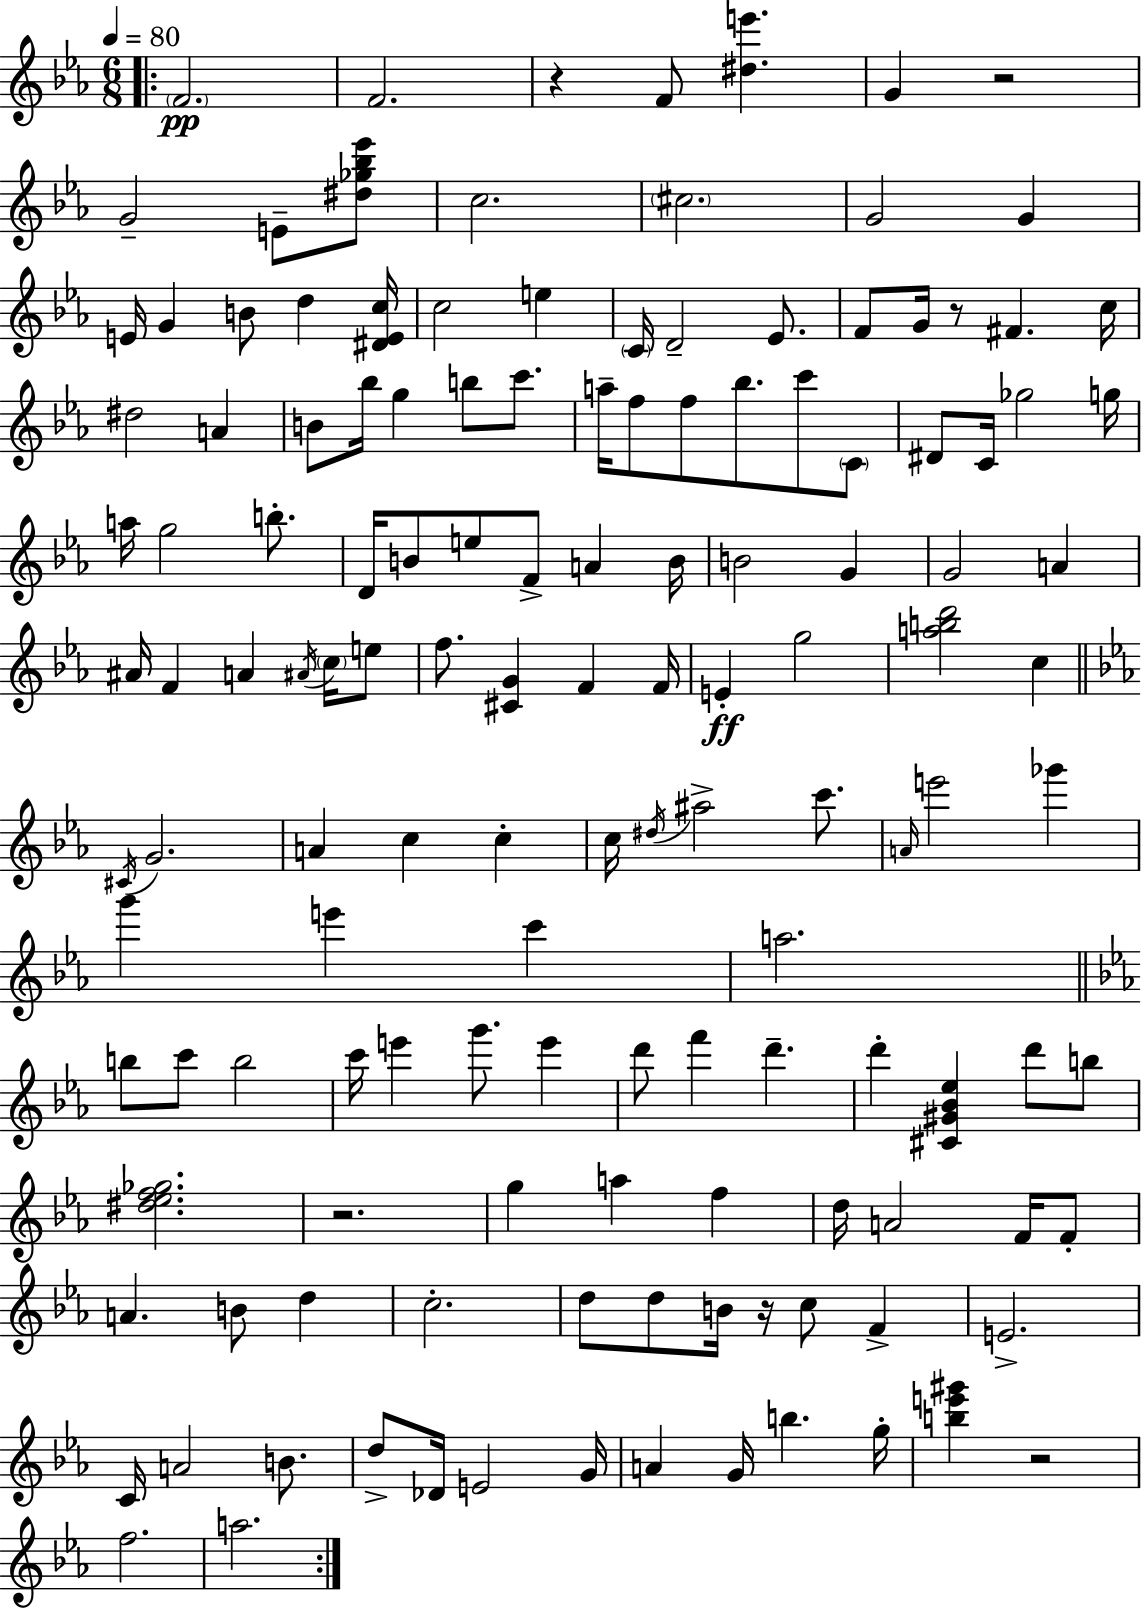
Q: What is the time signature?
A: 6/8